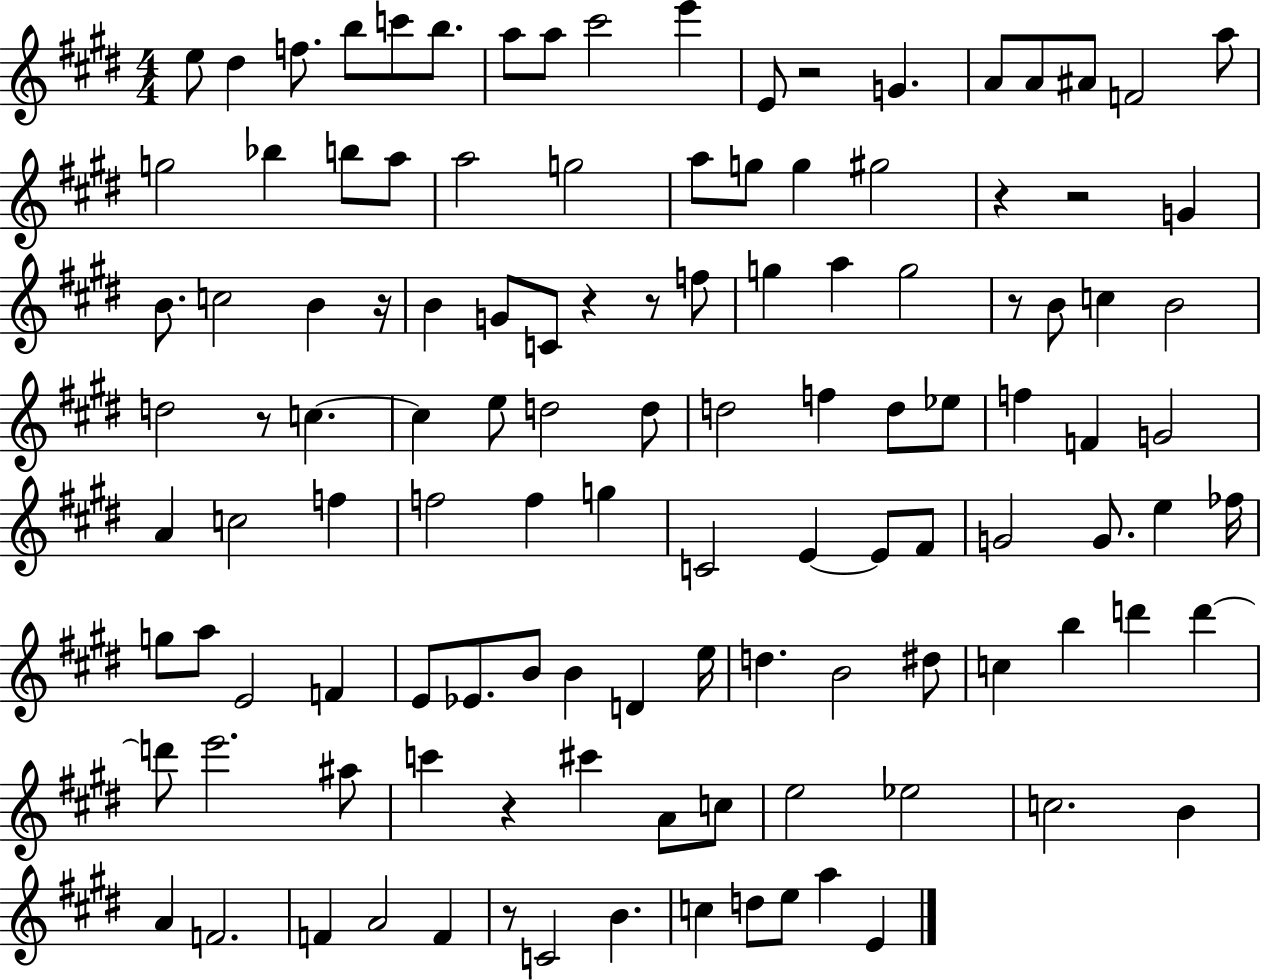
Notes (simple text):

E5/e D#5/q F5/e. B5/e C6/e B5/e. A5/e A5/e C#6/h E6/q E4/e R/h G4/q. A4/e A4/e A#4/e F4/h A5/e G5/h Bb5/q B5/e A5/e A5/h G5/h A5/e G5/e G5/q G#5/h R/q R/h G4/q B4/e. C5/h B4/q R/s B4/q G4/e C4/e R/q R/e F5/e G5/q A5/q G5/h R/e B4/e C5/q B4/h D5/h R/e C5/q. C5/q E5/e D5/h D5/e D5/h F5/q D5/e Eb5/e F5/q F4/q G4/h A4/q C5/h F5/q F5/h F5/q G5/q C4/h E4/q E4/e F#4/e G4/h G4/e. E5/q Fb5/s G5/e A5/e E4/h F4/q E4/e Eb4/e. B4/e B4/q D4/q E5/s D5/q. B4/h D#5/e C5/q B5/q D6/q D6/q D6/e E6/h. A#5/e C6/q R/q C#6/q A4/e C5/e E5/h Eb5/h C5/h. B4/q A4/q F4/h. F4/q A4/h F4/q R/e C4/h B4/q. C5/q D5/e E5/e A5/q E4/q